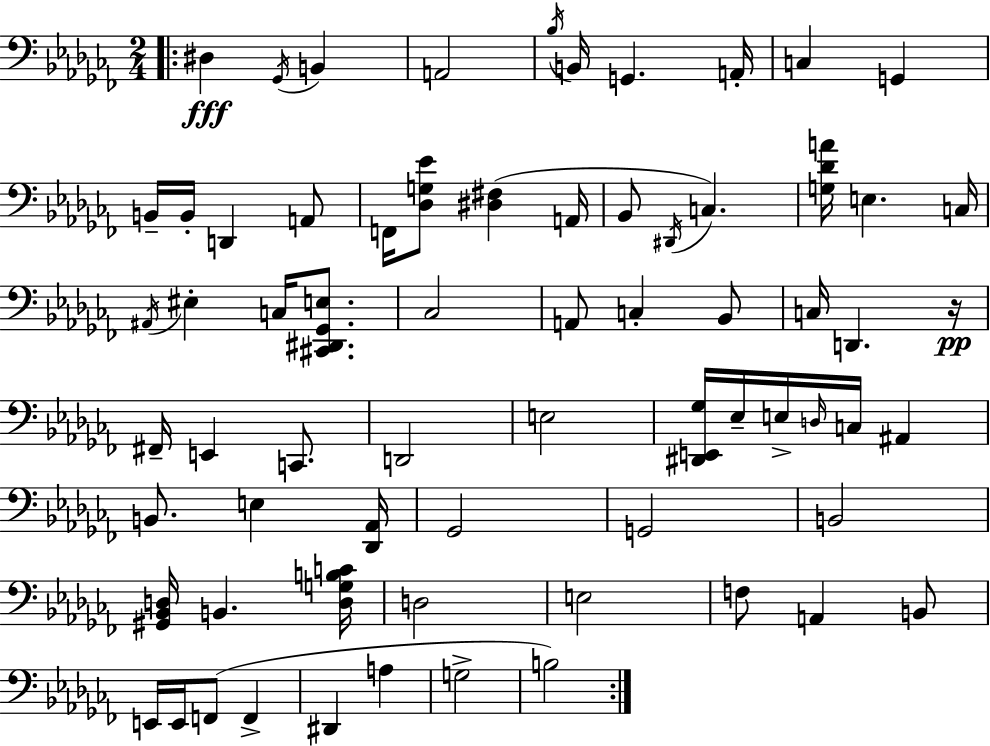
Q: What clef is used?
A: bass